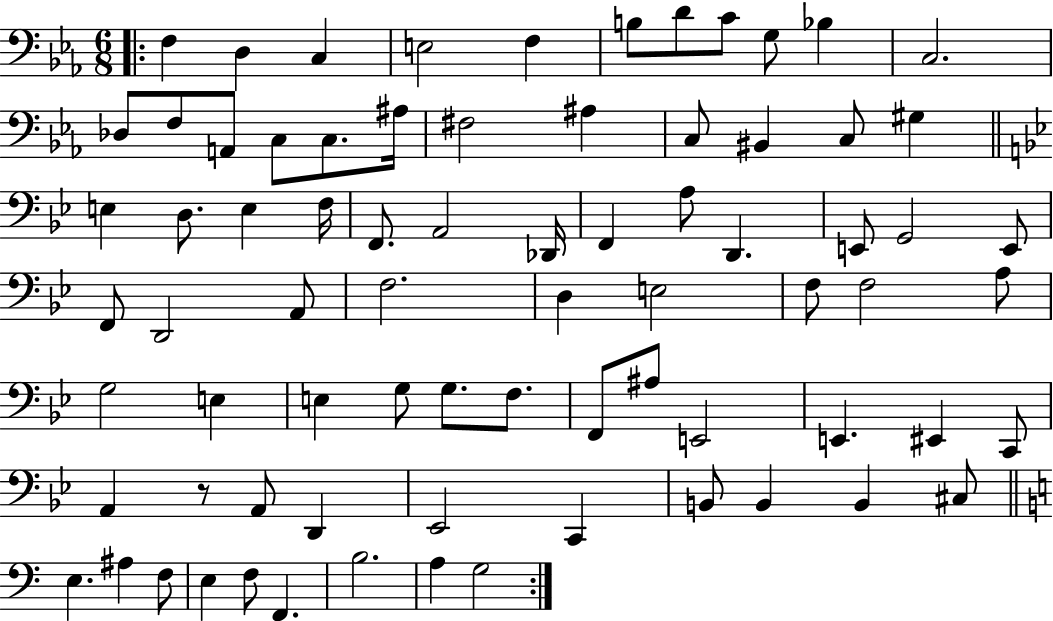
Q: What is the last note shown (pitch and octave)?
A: G3